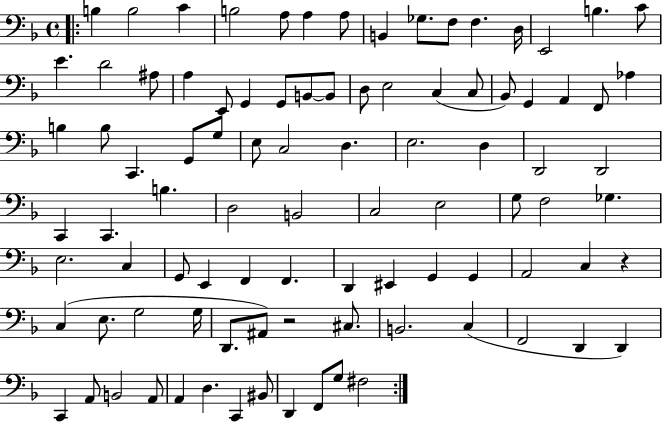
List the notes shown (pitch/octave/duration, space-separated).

B3/q B3/h C4/q B3/h A3/e A3/q A3/e B2/q Gb3/e. F3/e F3/q. D3/s E2/h B3/q. C4/e E4/q. D4/h A#3/e A3/q E2/e G2/q G2/e B2/e B2/e D3/e E3/h C3/q C3/e Bb2/e G2/q A2/q F2/e Ab3/q B3/q B3/e C2/q. G2/e G3/e E3/e C3/h D3/q. E3/h. D3/q D2/h D2/h C2/q C2/q. B3/q. D3/h B2/h C3/h E3/h G3/e F3/h Gb3/q. E3/h. C3/q G2/e E2/q F2/q F2/q. D2/q E#2/q G2/q G2/q A2/h C3/q R/q C3/q E3/e. G3/h G3/s D2/e. A#2/e R/h C#3/e. B2/h. C3/q F2/h D2/q D2/q C2/q A2/e B2/h A2/e A2/q D3/q. C2/q B#2/e D2/q F2/e G3/e F#3/h